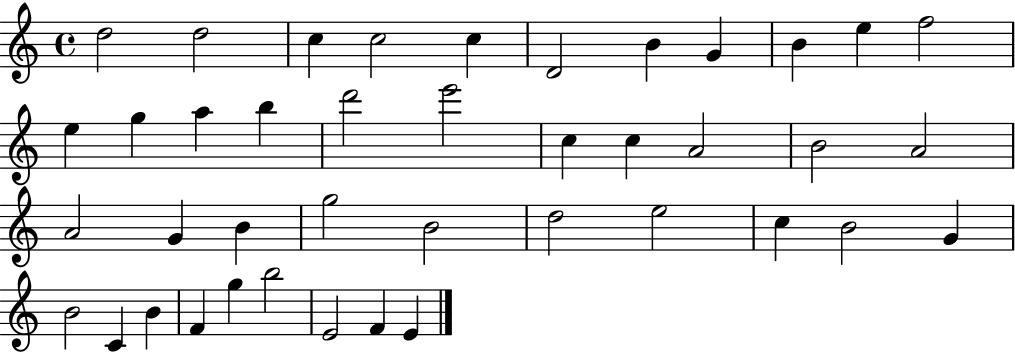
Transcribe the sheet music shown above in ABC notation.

X:1
T:
M:C
L:1/8
K:C
d4 d4 | c2 c4 c2 | D4 B2 G2 | B2 e2 f4 |
e2 g2 a2 b2 | d'4 e'4 | c2 c2 A4 | B4 A4 |
A4 G2 B2 | g4 B4 | d4 e4 | c2 B4 G2 |
B4 C2 B2 | F2 g2 b4 | E4 F2 E2 |]